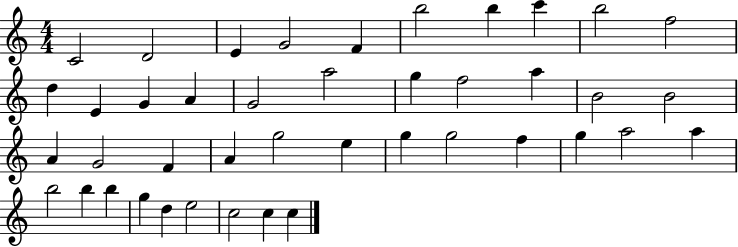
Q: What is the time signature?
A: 4/4